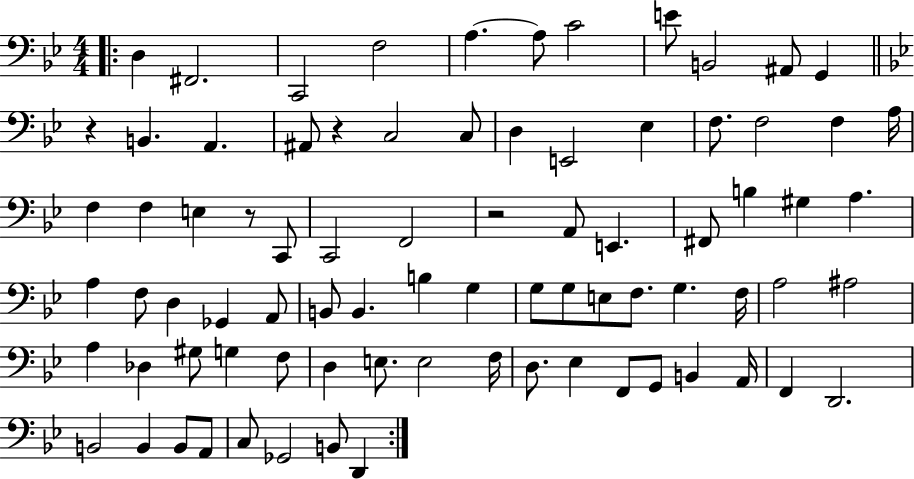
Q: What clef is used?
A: bass